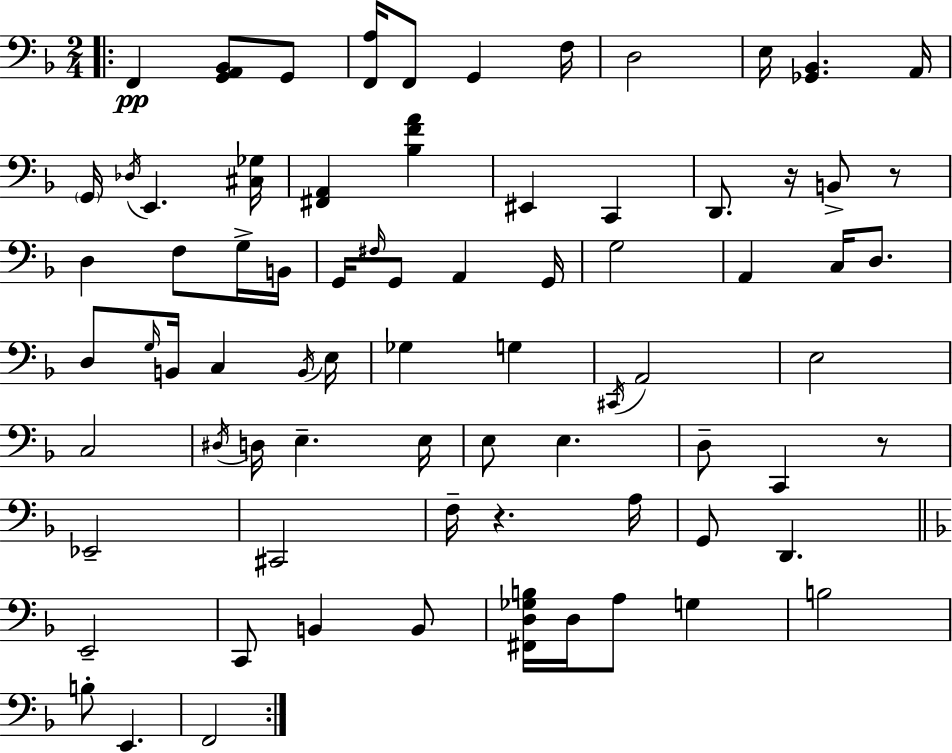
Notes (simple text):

F2/q [G2,A2,Bb2]/e G2/e [F2,A3]/s F2/e G2/q F3/s D3/h E3/s [Gb2,Bb2]/q. A2/s G2/s {Db3/s} E2/q. [C#3,Gb3]/s [F#2,A2]/q [Bb3,F4,A4]/q E#2/q C2/q D2/e. R/s B2/e R/e D3/q F3/e G3/s B2/s G2/s {F#3/s} G2/e A2/q G2/s G3/h A2/q C3/s D3/e. D3/e {G3/s} B2/s C3/q {B2/s} E3/s Gb3/q G3/q {C#2/s} A2/h E3/h C3/h {D#3/s} D3/s E3/q. E3/s E3/e E3/q. D3/e C2/q R/e Eb2/h C#2/h F3/s R/q. A3/s G2/e D2/q. E2/h C2/e B2/q B2/e [F#2,D3,Gb3,B3]/s D3/s A3/e G3/q B3/h B3/e E2/q. F2/h